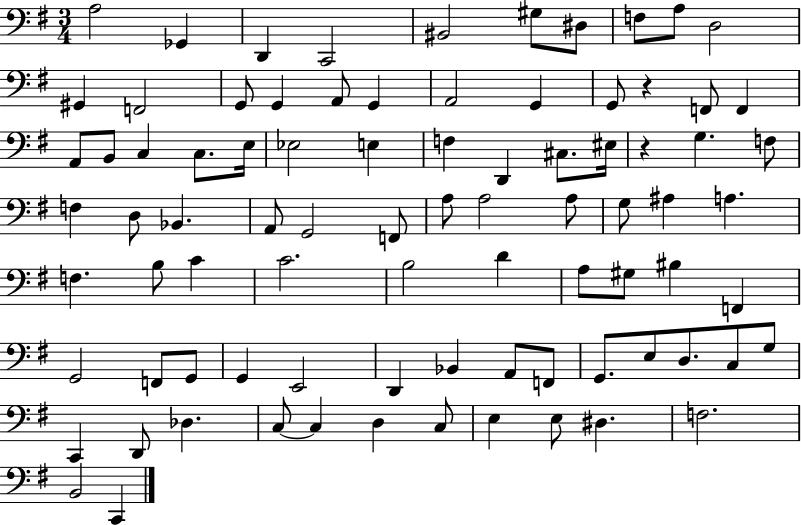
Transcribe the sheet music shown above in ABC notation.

X:1
T:
M:3/4
L:1/8
K:G clef=bass
A,4 _G,,2 | D,,2 C,,4 | ^B,,4 ^G, ^D, | =F, A, D,4 |
^G,,2 =F,,4 | G,, G,,2 A,, G,,2 | A,,4 G,,2 | G,, z2 =F,, =F,,2 |
A,, B,, C,2 C,3/2 E,/2 | _E,4 =E,2 | =F,2 D,,2 ^C,3/2 ^E,/2 | z2 G,3 =F, |
=F,2 D, _B,,3 | A,, G,,4 =F,, | A, A,4 A, | G, ^A,2 =A,3 |
=F,3 B, C2 | C6 | B,4 D2 | A, ^G, ^B,2 =F,,2 |
G,,4 =F,, G,, | G,,2 E,,4 | D,,2 _B,,2 A,, =F,, | G,,3/2 E, D,3/2 C, G, |
C,,2 D,, _D,3 | C,- C,2 D,2 C, | E,2 E, ^D,3 | =F,6 |
B,,4 C,,2 |]